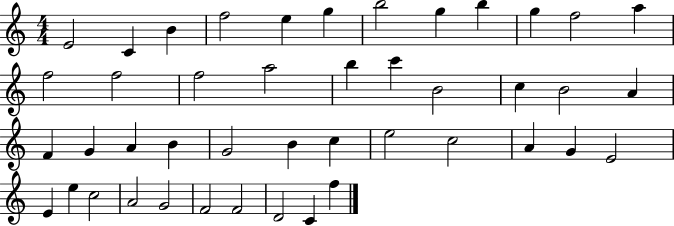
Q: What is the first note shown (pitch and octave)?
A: E4